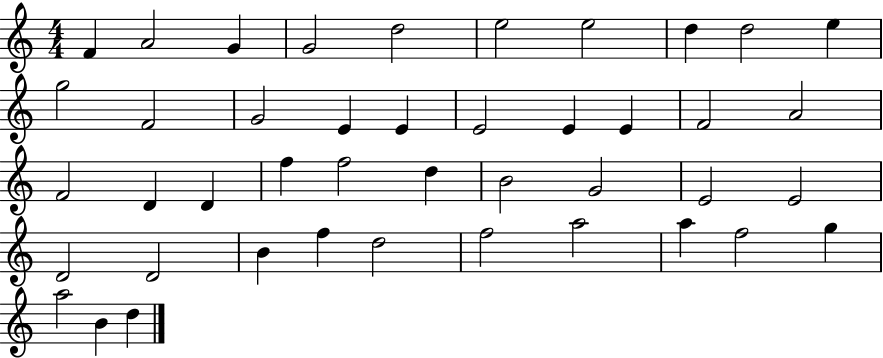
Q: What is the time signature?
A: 4/4